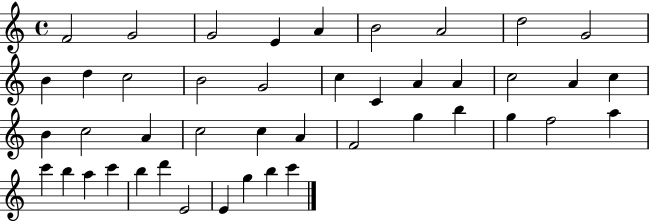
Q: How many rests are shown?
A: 0